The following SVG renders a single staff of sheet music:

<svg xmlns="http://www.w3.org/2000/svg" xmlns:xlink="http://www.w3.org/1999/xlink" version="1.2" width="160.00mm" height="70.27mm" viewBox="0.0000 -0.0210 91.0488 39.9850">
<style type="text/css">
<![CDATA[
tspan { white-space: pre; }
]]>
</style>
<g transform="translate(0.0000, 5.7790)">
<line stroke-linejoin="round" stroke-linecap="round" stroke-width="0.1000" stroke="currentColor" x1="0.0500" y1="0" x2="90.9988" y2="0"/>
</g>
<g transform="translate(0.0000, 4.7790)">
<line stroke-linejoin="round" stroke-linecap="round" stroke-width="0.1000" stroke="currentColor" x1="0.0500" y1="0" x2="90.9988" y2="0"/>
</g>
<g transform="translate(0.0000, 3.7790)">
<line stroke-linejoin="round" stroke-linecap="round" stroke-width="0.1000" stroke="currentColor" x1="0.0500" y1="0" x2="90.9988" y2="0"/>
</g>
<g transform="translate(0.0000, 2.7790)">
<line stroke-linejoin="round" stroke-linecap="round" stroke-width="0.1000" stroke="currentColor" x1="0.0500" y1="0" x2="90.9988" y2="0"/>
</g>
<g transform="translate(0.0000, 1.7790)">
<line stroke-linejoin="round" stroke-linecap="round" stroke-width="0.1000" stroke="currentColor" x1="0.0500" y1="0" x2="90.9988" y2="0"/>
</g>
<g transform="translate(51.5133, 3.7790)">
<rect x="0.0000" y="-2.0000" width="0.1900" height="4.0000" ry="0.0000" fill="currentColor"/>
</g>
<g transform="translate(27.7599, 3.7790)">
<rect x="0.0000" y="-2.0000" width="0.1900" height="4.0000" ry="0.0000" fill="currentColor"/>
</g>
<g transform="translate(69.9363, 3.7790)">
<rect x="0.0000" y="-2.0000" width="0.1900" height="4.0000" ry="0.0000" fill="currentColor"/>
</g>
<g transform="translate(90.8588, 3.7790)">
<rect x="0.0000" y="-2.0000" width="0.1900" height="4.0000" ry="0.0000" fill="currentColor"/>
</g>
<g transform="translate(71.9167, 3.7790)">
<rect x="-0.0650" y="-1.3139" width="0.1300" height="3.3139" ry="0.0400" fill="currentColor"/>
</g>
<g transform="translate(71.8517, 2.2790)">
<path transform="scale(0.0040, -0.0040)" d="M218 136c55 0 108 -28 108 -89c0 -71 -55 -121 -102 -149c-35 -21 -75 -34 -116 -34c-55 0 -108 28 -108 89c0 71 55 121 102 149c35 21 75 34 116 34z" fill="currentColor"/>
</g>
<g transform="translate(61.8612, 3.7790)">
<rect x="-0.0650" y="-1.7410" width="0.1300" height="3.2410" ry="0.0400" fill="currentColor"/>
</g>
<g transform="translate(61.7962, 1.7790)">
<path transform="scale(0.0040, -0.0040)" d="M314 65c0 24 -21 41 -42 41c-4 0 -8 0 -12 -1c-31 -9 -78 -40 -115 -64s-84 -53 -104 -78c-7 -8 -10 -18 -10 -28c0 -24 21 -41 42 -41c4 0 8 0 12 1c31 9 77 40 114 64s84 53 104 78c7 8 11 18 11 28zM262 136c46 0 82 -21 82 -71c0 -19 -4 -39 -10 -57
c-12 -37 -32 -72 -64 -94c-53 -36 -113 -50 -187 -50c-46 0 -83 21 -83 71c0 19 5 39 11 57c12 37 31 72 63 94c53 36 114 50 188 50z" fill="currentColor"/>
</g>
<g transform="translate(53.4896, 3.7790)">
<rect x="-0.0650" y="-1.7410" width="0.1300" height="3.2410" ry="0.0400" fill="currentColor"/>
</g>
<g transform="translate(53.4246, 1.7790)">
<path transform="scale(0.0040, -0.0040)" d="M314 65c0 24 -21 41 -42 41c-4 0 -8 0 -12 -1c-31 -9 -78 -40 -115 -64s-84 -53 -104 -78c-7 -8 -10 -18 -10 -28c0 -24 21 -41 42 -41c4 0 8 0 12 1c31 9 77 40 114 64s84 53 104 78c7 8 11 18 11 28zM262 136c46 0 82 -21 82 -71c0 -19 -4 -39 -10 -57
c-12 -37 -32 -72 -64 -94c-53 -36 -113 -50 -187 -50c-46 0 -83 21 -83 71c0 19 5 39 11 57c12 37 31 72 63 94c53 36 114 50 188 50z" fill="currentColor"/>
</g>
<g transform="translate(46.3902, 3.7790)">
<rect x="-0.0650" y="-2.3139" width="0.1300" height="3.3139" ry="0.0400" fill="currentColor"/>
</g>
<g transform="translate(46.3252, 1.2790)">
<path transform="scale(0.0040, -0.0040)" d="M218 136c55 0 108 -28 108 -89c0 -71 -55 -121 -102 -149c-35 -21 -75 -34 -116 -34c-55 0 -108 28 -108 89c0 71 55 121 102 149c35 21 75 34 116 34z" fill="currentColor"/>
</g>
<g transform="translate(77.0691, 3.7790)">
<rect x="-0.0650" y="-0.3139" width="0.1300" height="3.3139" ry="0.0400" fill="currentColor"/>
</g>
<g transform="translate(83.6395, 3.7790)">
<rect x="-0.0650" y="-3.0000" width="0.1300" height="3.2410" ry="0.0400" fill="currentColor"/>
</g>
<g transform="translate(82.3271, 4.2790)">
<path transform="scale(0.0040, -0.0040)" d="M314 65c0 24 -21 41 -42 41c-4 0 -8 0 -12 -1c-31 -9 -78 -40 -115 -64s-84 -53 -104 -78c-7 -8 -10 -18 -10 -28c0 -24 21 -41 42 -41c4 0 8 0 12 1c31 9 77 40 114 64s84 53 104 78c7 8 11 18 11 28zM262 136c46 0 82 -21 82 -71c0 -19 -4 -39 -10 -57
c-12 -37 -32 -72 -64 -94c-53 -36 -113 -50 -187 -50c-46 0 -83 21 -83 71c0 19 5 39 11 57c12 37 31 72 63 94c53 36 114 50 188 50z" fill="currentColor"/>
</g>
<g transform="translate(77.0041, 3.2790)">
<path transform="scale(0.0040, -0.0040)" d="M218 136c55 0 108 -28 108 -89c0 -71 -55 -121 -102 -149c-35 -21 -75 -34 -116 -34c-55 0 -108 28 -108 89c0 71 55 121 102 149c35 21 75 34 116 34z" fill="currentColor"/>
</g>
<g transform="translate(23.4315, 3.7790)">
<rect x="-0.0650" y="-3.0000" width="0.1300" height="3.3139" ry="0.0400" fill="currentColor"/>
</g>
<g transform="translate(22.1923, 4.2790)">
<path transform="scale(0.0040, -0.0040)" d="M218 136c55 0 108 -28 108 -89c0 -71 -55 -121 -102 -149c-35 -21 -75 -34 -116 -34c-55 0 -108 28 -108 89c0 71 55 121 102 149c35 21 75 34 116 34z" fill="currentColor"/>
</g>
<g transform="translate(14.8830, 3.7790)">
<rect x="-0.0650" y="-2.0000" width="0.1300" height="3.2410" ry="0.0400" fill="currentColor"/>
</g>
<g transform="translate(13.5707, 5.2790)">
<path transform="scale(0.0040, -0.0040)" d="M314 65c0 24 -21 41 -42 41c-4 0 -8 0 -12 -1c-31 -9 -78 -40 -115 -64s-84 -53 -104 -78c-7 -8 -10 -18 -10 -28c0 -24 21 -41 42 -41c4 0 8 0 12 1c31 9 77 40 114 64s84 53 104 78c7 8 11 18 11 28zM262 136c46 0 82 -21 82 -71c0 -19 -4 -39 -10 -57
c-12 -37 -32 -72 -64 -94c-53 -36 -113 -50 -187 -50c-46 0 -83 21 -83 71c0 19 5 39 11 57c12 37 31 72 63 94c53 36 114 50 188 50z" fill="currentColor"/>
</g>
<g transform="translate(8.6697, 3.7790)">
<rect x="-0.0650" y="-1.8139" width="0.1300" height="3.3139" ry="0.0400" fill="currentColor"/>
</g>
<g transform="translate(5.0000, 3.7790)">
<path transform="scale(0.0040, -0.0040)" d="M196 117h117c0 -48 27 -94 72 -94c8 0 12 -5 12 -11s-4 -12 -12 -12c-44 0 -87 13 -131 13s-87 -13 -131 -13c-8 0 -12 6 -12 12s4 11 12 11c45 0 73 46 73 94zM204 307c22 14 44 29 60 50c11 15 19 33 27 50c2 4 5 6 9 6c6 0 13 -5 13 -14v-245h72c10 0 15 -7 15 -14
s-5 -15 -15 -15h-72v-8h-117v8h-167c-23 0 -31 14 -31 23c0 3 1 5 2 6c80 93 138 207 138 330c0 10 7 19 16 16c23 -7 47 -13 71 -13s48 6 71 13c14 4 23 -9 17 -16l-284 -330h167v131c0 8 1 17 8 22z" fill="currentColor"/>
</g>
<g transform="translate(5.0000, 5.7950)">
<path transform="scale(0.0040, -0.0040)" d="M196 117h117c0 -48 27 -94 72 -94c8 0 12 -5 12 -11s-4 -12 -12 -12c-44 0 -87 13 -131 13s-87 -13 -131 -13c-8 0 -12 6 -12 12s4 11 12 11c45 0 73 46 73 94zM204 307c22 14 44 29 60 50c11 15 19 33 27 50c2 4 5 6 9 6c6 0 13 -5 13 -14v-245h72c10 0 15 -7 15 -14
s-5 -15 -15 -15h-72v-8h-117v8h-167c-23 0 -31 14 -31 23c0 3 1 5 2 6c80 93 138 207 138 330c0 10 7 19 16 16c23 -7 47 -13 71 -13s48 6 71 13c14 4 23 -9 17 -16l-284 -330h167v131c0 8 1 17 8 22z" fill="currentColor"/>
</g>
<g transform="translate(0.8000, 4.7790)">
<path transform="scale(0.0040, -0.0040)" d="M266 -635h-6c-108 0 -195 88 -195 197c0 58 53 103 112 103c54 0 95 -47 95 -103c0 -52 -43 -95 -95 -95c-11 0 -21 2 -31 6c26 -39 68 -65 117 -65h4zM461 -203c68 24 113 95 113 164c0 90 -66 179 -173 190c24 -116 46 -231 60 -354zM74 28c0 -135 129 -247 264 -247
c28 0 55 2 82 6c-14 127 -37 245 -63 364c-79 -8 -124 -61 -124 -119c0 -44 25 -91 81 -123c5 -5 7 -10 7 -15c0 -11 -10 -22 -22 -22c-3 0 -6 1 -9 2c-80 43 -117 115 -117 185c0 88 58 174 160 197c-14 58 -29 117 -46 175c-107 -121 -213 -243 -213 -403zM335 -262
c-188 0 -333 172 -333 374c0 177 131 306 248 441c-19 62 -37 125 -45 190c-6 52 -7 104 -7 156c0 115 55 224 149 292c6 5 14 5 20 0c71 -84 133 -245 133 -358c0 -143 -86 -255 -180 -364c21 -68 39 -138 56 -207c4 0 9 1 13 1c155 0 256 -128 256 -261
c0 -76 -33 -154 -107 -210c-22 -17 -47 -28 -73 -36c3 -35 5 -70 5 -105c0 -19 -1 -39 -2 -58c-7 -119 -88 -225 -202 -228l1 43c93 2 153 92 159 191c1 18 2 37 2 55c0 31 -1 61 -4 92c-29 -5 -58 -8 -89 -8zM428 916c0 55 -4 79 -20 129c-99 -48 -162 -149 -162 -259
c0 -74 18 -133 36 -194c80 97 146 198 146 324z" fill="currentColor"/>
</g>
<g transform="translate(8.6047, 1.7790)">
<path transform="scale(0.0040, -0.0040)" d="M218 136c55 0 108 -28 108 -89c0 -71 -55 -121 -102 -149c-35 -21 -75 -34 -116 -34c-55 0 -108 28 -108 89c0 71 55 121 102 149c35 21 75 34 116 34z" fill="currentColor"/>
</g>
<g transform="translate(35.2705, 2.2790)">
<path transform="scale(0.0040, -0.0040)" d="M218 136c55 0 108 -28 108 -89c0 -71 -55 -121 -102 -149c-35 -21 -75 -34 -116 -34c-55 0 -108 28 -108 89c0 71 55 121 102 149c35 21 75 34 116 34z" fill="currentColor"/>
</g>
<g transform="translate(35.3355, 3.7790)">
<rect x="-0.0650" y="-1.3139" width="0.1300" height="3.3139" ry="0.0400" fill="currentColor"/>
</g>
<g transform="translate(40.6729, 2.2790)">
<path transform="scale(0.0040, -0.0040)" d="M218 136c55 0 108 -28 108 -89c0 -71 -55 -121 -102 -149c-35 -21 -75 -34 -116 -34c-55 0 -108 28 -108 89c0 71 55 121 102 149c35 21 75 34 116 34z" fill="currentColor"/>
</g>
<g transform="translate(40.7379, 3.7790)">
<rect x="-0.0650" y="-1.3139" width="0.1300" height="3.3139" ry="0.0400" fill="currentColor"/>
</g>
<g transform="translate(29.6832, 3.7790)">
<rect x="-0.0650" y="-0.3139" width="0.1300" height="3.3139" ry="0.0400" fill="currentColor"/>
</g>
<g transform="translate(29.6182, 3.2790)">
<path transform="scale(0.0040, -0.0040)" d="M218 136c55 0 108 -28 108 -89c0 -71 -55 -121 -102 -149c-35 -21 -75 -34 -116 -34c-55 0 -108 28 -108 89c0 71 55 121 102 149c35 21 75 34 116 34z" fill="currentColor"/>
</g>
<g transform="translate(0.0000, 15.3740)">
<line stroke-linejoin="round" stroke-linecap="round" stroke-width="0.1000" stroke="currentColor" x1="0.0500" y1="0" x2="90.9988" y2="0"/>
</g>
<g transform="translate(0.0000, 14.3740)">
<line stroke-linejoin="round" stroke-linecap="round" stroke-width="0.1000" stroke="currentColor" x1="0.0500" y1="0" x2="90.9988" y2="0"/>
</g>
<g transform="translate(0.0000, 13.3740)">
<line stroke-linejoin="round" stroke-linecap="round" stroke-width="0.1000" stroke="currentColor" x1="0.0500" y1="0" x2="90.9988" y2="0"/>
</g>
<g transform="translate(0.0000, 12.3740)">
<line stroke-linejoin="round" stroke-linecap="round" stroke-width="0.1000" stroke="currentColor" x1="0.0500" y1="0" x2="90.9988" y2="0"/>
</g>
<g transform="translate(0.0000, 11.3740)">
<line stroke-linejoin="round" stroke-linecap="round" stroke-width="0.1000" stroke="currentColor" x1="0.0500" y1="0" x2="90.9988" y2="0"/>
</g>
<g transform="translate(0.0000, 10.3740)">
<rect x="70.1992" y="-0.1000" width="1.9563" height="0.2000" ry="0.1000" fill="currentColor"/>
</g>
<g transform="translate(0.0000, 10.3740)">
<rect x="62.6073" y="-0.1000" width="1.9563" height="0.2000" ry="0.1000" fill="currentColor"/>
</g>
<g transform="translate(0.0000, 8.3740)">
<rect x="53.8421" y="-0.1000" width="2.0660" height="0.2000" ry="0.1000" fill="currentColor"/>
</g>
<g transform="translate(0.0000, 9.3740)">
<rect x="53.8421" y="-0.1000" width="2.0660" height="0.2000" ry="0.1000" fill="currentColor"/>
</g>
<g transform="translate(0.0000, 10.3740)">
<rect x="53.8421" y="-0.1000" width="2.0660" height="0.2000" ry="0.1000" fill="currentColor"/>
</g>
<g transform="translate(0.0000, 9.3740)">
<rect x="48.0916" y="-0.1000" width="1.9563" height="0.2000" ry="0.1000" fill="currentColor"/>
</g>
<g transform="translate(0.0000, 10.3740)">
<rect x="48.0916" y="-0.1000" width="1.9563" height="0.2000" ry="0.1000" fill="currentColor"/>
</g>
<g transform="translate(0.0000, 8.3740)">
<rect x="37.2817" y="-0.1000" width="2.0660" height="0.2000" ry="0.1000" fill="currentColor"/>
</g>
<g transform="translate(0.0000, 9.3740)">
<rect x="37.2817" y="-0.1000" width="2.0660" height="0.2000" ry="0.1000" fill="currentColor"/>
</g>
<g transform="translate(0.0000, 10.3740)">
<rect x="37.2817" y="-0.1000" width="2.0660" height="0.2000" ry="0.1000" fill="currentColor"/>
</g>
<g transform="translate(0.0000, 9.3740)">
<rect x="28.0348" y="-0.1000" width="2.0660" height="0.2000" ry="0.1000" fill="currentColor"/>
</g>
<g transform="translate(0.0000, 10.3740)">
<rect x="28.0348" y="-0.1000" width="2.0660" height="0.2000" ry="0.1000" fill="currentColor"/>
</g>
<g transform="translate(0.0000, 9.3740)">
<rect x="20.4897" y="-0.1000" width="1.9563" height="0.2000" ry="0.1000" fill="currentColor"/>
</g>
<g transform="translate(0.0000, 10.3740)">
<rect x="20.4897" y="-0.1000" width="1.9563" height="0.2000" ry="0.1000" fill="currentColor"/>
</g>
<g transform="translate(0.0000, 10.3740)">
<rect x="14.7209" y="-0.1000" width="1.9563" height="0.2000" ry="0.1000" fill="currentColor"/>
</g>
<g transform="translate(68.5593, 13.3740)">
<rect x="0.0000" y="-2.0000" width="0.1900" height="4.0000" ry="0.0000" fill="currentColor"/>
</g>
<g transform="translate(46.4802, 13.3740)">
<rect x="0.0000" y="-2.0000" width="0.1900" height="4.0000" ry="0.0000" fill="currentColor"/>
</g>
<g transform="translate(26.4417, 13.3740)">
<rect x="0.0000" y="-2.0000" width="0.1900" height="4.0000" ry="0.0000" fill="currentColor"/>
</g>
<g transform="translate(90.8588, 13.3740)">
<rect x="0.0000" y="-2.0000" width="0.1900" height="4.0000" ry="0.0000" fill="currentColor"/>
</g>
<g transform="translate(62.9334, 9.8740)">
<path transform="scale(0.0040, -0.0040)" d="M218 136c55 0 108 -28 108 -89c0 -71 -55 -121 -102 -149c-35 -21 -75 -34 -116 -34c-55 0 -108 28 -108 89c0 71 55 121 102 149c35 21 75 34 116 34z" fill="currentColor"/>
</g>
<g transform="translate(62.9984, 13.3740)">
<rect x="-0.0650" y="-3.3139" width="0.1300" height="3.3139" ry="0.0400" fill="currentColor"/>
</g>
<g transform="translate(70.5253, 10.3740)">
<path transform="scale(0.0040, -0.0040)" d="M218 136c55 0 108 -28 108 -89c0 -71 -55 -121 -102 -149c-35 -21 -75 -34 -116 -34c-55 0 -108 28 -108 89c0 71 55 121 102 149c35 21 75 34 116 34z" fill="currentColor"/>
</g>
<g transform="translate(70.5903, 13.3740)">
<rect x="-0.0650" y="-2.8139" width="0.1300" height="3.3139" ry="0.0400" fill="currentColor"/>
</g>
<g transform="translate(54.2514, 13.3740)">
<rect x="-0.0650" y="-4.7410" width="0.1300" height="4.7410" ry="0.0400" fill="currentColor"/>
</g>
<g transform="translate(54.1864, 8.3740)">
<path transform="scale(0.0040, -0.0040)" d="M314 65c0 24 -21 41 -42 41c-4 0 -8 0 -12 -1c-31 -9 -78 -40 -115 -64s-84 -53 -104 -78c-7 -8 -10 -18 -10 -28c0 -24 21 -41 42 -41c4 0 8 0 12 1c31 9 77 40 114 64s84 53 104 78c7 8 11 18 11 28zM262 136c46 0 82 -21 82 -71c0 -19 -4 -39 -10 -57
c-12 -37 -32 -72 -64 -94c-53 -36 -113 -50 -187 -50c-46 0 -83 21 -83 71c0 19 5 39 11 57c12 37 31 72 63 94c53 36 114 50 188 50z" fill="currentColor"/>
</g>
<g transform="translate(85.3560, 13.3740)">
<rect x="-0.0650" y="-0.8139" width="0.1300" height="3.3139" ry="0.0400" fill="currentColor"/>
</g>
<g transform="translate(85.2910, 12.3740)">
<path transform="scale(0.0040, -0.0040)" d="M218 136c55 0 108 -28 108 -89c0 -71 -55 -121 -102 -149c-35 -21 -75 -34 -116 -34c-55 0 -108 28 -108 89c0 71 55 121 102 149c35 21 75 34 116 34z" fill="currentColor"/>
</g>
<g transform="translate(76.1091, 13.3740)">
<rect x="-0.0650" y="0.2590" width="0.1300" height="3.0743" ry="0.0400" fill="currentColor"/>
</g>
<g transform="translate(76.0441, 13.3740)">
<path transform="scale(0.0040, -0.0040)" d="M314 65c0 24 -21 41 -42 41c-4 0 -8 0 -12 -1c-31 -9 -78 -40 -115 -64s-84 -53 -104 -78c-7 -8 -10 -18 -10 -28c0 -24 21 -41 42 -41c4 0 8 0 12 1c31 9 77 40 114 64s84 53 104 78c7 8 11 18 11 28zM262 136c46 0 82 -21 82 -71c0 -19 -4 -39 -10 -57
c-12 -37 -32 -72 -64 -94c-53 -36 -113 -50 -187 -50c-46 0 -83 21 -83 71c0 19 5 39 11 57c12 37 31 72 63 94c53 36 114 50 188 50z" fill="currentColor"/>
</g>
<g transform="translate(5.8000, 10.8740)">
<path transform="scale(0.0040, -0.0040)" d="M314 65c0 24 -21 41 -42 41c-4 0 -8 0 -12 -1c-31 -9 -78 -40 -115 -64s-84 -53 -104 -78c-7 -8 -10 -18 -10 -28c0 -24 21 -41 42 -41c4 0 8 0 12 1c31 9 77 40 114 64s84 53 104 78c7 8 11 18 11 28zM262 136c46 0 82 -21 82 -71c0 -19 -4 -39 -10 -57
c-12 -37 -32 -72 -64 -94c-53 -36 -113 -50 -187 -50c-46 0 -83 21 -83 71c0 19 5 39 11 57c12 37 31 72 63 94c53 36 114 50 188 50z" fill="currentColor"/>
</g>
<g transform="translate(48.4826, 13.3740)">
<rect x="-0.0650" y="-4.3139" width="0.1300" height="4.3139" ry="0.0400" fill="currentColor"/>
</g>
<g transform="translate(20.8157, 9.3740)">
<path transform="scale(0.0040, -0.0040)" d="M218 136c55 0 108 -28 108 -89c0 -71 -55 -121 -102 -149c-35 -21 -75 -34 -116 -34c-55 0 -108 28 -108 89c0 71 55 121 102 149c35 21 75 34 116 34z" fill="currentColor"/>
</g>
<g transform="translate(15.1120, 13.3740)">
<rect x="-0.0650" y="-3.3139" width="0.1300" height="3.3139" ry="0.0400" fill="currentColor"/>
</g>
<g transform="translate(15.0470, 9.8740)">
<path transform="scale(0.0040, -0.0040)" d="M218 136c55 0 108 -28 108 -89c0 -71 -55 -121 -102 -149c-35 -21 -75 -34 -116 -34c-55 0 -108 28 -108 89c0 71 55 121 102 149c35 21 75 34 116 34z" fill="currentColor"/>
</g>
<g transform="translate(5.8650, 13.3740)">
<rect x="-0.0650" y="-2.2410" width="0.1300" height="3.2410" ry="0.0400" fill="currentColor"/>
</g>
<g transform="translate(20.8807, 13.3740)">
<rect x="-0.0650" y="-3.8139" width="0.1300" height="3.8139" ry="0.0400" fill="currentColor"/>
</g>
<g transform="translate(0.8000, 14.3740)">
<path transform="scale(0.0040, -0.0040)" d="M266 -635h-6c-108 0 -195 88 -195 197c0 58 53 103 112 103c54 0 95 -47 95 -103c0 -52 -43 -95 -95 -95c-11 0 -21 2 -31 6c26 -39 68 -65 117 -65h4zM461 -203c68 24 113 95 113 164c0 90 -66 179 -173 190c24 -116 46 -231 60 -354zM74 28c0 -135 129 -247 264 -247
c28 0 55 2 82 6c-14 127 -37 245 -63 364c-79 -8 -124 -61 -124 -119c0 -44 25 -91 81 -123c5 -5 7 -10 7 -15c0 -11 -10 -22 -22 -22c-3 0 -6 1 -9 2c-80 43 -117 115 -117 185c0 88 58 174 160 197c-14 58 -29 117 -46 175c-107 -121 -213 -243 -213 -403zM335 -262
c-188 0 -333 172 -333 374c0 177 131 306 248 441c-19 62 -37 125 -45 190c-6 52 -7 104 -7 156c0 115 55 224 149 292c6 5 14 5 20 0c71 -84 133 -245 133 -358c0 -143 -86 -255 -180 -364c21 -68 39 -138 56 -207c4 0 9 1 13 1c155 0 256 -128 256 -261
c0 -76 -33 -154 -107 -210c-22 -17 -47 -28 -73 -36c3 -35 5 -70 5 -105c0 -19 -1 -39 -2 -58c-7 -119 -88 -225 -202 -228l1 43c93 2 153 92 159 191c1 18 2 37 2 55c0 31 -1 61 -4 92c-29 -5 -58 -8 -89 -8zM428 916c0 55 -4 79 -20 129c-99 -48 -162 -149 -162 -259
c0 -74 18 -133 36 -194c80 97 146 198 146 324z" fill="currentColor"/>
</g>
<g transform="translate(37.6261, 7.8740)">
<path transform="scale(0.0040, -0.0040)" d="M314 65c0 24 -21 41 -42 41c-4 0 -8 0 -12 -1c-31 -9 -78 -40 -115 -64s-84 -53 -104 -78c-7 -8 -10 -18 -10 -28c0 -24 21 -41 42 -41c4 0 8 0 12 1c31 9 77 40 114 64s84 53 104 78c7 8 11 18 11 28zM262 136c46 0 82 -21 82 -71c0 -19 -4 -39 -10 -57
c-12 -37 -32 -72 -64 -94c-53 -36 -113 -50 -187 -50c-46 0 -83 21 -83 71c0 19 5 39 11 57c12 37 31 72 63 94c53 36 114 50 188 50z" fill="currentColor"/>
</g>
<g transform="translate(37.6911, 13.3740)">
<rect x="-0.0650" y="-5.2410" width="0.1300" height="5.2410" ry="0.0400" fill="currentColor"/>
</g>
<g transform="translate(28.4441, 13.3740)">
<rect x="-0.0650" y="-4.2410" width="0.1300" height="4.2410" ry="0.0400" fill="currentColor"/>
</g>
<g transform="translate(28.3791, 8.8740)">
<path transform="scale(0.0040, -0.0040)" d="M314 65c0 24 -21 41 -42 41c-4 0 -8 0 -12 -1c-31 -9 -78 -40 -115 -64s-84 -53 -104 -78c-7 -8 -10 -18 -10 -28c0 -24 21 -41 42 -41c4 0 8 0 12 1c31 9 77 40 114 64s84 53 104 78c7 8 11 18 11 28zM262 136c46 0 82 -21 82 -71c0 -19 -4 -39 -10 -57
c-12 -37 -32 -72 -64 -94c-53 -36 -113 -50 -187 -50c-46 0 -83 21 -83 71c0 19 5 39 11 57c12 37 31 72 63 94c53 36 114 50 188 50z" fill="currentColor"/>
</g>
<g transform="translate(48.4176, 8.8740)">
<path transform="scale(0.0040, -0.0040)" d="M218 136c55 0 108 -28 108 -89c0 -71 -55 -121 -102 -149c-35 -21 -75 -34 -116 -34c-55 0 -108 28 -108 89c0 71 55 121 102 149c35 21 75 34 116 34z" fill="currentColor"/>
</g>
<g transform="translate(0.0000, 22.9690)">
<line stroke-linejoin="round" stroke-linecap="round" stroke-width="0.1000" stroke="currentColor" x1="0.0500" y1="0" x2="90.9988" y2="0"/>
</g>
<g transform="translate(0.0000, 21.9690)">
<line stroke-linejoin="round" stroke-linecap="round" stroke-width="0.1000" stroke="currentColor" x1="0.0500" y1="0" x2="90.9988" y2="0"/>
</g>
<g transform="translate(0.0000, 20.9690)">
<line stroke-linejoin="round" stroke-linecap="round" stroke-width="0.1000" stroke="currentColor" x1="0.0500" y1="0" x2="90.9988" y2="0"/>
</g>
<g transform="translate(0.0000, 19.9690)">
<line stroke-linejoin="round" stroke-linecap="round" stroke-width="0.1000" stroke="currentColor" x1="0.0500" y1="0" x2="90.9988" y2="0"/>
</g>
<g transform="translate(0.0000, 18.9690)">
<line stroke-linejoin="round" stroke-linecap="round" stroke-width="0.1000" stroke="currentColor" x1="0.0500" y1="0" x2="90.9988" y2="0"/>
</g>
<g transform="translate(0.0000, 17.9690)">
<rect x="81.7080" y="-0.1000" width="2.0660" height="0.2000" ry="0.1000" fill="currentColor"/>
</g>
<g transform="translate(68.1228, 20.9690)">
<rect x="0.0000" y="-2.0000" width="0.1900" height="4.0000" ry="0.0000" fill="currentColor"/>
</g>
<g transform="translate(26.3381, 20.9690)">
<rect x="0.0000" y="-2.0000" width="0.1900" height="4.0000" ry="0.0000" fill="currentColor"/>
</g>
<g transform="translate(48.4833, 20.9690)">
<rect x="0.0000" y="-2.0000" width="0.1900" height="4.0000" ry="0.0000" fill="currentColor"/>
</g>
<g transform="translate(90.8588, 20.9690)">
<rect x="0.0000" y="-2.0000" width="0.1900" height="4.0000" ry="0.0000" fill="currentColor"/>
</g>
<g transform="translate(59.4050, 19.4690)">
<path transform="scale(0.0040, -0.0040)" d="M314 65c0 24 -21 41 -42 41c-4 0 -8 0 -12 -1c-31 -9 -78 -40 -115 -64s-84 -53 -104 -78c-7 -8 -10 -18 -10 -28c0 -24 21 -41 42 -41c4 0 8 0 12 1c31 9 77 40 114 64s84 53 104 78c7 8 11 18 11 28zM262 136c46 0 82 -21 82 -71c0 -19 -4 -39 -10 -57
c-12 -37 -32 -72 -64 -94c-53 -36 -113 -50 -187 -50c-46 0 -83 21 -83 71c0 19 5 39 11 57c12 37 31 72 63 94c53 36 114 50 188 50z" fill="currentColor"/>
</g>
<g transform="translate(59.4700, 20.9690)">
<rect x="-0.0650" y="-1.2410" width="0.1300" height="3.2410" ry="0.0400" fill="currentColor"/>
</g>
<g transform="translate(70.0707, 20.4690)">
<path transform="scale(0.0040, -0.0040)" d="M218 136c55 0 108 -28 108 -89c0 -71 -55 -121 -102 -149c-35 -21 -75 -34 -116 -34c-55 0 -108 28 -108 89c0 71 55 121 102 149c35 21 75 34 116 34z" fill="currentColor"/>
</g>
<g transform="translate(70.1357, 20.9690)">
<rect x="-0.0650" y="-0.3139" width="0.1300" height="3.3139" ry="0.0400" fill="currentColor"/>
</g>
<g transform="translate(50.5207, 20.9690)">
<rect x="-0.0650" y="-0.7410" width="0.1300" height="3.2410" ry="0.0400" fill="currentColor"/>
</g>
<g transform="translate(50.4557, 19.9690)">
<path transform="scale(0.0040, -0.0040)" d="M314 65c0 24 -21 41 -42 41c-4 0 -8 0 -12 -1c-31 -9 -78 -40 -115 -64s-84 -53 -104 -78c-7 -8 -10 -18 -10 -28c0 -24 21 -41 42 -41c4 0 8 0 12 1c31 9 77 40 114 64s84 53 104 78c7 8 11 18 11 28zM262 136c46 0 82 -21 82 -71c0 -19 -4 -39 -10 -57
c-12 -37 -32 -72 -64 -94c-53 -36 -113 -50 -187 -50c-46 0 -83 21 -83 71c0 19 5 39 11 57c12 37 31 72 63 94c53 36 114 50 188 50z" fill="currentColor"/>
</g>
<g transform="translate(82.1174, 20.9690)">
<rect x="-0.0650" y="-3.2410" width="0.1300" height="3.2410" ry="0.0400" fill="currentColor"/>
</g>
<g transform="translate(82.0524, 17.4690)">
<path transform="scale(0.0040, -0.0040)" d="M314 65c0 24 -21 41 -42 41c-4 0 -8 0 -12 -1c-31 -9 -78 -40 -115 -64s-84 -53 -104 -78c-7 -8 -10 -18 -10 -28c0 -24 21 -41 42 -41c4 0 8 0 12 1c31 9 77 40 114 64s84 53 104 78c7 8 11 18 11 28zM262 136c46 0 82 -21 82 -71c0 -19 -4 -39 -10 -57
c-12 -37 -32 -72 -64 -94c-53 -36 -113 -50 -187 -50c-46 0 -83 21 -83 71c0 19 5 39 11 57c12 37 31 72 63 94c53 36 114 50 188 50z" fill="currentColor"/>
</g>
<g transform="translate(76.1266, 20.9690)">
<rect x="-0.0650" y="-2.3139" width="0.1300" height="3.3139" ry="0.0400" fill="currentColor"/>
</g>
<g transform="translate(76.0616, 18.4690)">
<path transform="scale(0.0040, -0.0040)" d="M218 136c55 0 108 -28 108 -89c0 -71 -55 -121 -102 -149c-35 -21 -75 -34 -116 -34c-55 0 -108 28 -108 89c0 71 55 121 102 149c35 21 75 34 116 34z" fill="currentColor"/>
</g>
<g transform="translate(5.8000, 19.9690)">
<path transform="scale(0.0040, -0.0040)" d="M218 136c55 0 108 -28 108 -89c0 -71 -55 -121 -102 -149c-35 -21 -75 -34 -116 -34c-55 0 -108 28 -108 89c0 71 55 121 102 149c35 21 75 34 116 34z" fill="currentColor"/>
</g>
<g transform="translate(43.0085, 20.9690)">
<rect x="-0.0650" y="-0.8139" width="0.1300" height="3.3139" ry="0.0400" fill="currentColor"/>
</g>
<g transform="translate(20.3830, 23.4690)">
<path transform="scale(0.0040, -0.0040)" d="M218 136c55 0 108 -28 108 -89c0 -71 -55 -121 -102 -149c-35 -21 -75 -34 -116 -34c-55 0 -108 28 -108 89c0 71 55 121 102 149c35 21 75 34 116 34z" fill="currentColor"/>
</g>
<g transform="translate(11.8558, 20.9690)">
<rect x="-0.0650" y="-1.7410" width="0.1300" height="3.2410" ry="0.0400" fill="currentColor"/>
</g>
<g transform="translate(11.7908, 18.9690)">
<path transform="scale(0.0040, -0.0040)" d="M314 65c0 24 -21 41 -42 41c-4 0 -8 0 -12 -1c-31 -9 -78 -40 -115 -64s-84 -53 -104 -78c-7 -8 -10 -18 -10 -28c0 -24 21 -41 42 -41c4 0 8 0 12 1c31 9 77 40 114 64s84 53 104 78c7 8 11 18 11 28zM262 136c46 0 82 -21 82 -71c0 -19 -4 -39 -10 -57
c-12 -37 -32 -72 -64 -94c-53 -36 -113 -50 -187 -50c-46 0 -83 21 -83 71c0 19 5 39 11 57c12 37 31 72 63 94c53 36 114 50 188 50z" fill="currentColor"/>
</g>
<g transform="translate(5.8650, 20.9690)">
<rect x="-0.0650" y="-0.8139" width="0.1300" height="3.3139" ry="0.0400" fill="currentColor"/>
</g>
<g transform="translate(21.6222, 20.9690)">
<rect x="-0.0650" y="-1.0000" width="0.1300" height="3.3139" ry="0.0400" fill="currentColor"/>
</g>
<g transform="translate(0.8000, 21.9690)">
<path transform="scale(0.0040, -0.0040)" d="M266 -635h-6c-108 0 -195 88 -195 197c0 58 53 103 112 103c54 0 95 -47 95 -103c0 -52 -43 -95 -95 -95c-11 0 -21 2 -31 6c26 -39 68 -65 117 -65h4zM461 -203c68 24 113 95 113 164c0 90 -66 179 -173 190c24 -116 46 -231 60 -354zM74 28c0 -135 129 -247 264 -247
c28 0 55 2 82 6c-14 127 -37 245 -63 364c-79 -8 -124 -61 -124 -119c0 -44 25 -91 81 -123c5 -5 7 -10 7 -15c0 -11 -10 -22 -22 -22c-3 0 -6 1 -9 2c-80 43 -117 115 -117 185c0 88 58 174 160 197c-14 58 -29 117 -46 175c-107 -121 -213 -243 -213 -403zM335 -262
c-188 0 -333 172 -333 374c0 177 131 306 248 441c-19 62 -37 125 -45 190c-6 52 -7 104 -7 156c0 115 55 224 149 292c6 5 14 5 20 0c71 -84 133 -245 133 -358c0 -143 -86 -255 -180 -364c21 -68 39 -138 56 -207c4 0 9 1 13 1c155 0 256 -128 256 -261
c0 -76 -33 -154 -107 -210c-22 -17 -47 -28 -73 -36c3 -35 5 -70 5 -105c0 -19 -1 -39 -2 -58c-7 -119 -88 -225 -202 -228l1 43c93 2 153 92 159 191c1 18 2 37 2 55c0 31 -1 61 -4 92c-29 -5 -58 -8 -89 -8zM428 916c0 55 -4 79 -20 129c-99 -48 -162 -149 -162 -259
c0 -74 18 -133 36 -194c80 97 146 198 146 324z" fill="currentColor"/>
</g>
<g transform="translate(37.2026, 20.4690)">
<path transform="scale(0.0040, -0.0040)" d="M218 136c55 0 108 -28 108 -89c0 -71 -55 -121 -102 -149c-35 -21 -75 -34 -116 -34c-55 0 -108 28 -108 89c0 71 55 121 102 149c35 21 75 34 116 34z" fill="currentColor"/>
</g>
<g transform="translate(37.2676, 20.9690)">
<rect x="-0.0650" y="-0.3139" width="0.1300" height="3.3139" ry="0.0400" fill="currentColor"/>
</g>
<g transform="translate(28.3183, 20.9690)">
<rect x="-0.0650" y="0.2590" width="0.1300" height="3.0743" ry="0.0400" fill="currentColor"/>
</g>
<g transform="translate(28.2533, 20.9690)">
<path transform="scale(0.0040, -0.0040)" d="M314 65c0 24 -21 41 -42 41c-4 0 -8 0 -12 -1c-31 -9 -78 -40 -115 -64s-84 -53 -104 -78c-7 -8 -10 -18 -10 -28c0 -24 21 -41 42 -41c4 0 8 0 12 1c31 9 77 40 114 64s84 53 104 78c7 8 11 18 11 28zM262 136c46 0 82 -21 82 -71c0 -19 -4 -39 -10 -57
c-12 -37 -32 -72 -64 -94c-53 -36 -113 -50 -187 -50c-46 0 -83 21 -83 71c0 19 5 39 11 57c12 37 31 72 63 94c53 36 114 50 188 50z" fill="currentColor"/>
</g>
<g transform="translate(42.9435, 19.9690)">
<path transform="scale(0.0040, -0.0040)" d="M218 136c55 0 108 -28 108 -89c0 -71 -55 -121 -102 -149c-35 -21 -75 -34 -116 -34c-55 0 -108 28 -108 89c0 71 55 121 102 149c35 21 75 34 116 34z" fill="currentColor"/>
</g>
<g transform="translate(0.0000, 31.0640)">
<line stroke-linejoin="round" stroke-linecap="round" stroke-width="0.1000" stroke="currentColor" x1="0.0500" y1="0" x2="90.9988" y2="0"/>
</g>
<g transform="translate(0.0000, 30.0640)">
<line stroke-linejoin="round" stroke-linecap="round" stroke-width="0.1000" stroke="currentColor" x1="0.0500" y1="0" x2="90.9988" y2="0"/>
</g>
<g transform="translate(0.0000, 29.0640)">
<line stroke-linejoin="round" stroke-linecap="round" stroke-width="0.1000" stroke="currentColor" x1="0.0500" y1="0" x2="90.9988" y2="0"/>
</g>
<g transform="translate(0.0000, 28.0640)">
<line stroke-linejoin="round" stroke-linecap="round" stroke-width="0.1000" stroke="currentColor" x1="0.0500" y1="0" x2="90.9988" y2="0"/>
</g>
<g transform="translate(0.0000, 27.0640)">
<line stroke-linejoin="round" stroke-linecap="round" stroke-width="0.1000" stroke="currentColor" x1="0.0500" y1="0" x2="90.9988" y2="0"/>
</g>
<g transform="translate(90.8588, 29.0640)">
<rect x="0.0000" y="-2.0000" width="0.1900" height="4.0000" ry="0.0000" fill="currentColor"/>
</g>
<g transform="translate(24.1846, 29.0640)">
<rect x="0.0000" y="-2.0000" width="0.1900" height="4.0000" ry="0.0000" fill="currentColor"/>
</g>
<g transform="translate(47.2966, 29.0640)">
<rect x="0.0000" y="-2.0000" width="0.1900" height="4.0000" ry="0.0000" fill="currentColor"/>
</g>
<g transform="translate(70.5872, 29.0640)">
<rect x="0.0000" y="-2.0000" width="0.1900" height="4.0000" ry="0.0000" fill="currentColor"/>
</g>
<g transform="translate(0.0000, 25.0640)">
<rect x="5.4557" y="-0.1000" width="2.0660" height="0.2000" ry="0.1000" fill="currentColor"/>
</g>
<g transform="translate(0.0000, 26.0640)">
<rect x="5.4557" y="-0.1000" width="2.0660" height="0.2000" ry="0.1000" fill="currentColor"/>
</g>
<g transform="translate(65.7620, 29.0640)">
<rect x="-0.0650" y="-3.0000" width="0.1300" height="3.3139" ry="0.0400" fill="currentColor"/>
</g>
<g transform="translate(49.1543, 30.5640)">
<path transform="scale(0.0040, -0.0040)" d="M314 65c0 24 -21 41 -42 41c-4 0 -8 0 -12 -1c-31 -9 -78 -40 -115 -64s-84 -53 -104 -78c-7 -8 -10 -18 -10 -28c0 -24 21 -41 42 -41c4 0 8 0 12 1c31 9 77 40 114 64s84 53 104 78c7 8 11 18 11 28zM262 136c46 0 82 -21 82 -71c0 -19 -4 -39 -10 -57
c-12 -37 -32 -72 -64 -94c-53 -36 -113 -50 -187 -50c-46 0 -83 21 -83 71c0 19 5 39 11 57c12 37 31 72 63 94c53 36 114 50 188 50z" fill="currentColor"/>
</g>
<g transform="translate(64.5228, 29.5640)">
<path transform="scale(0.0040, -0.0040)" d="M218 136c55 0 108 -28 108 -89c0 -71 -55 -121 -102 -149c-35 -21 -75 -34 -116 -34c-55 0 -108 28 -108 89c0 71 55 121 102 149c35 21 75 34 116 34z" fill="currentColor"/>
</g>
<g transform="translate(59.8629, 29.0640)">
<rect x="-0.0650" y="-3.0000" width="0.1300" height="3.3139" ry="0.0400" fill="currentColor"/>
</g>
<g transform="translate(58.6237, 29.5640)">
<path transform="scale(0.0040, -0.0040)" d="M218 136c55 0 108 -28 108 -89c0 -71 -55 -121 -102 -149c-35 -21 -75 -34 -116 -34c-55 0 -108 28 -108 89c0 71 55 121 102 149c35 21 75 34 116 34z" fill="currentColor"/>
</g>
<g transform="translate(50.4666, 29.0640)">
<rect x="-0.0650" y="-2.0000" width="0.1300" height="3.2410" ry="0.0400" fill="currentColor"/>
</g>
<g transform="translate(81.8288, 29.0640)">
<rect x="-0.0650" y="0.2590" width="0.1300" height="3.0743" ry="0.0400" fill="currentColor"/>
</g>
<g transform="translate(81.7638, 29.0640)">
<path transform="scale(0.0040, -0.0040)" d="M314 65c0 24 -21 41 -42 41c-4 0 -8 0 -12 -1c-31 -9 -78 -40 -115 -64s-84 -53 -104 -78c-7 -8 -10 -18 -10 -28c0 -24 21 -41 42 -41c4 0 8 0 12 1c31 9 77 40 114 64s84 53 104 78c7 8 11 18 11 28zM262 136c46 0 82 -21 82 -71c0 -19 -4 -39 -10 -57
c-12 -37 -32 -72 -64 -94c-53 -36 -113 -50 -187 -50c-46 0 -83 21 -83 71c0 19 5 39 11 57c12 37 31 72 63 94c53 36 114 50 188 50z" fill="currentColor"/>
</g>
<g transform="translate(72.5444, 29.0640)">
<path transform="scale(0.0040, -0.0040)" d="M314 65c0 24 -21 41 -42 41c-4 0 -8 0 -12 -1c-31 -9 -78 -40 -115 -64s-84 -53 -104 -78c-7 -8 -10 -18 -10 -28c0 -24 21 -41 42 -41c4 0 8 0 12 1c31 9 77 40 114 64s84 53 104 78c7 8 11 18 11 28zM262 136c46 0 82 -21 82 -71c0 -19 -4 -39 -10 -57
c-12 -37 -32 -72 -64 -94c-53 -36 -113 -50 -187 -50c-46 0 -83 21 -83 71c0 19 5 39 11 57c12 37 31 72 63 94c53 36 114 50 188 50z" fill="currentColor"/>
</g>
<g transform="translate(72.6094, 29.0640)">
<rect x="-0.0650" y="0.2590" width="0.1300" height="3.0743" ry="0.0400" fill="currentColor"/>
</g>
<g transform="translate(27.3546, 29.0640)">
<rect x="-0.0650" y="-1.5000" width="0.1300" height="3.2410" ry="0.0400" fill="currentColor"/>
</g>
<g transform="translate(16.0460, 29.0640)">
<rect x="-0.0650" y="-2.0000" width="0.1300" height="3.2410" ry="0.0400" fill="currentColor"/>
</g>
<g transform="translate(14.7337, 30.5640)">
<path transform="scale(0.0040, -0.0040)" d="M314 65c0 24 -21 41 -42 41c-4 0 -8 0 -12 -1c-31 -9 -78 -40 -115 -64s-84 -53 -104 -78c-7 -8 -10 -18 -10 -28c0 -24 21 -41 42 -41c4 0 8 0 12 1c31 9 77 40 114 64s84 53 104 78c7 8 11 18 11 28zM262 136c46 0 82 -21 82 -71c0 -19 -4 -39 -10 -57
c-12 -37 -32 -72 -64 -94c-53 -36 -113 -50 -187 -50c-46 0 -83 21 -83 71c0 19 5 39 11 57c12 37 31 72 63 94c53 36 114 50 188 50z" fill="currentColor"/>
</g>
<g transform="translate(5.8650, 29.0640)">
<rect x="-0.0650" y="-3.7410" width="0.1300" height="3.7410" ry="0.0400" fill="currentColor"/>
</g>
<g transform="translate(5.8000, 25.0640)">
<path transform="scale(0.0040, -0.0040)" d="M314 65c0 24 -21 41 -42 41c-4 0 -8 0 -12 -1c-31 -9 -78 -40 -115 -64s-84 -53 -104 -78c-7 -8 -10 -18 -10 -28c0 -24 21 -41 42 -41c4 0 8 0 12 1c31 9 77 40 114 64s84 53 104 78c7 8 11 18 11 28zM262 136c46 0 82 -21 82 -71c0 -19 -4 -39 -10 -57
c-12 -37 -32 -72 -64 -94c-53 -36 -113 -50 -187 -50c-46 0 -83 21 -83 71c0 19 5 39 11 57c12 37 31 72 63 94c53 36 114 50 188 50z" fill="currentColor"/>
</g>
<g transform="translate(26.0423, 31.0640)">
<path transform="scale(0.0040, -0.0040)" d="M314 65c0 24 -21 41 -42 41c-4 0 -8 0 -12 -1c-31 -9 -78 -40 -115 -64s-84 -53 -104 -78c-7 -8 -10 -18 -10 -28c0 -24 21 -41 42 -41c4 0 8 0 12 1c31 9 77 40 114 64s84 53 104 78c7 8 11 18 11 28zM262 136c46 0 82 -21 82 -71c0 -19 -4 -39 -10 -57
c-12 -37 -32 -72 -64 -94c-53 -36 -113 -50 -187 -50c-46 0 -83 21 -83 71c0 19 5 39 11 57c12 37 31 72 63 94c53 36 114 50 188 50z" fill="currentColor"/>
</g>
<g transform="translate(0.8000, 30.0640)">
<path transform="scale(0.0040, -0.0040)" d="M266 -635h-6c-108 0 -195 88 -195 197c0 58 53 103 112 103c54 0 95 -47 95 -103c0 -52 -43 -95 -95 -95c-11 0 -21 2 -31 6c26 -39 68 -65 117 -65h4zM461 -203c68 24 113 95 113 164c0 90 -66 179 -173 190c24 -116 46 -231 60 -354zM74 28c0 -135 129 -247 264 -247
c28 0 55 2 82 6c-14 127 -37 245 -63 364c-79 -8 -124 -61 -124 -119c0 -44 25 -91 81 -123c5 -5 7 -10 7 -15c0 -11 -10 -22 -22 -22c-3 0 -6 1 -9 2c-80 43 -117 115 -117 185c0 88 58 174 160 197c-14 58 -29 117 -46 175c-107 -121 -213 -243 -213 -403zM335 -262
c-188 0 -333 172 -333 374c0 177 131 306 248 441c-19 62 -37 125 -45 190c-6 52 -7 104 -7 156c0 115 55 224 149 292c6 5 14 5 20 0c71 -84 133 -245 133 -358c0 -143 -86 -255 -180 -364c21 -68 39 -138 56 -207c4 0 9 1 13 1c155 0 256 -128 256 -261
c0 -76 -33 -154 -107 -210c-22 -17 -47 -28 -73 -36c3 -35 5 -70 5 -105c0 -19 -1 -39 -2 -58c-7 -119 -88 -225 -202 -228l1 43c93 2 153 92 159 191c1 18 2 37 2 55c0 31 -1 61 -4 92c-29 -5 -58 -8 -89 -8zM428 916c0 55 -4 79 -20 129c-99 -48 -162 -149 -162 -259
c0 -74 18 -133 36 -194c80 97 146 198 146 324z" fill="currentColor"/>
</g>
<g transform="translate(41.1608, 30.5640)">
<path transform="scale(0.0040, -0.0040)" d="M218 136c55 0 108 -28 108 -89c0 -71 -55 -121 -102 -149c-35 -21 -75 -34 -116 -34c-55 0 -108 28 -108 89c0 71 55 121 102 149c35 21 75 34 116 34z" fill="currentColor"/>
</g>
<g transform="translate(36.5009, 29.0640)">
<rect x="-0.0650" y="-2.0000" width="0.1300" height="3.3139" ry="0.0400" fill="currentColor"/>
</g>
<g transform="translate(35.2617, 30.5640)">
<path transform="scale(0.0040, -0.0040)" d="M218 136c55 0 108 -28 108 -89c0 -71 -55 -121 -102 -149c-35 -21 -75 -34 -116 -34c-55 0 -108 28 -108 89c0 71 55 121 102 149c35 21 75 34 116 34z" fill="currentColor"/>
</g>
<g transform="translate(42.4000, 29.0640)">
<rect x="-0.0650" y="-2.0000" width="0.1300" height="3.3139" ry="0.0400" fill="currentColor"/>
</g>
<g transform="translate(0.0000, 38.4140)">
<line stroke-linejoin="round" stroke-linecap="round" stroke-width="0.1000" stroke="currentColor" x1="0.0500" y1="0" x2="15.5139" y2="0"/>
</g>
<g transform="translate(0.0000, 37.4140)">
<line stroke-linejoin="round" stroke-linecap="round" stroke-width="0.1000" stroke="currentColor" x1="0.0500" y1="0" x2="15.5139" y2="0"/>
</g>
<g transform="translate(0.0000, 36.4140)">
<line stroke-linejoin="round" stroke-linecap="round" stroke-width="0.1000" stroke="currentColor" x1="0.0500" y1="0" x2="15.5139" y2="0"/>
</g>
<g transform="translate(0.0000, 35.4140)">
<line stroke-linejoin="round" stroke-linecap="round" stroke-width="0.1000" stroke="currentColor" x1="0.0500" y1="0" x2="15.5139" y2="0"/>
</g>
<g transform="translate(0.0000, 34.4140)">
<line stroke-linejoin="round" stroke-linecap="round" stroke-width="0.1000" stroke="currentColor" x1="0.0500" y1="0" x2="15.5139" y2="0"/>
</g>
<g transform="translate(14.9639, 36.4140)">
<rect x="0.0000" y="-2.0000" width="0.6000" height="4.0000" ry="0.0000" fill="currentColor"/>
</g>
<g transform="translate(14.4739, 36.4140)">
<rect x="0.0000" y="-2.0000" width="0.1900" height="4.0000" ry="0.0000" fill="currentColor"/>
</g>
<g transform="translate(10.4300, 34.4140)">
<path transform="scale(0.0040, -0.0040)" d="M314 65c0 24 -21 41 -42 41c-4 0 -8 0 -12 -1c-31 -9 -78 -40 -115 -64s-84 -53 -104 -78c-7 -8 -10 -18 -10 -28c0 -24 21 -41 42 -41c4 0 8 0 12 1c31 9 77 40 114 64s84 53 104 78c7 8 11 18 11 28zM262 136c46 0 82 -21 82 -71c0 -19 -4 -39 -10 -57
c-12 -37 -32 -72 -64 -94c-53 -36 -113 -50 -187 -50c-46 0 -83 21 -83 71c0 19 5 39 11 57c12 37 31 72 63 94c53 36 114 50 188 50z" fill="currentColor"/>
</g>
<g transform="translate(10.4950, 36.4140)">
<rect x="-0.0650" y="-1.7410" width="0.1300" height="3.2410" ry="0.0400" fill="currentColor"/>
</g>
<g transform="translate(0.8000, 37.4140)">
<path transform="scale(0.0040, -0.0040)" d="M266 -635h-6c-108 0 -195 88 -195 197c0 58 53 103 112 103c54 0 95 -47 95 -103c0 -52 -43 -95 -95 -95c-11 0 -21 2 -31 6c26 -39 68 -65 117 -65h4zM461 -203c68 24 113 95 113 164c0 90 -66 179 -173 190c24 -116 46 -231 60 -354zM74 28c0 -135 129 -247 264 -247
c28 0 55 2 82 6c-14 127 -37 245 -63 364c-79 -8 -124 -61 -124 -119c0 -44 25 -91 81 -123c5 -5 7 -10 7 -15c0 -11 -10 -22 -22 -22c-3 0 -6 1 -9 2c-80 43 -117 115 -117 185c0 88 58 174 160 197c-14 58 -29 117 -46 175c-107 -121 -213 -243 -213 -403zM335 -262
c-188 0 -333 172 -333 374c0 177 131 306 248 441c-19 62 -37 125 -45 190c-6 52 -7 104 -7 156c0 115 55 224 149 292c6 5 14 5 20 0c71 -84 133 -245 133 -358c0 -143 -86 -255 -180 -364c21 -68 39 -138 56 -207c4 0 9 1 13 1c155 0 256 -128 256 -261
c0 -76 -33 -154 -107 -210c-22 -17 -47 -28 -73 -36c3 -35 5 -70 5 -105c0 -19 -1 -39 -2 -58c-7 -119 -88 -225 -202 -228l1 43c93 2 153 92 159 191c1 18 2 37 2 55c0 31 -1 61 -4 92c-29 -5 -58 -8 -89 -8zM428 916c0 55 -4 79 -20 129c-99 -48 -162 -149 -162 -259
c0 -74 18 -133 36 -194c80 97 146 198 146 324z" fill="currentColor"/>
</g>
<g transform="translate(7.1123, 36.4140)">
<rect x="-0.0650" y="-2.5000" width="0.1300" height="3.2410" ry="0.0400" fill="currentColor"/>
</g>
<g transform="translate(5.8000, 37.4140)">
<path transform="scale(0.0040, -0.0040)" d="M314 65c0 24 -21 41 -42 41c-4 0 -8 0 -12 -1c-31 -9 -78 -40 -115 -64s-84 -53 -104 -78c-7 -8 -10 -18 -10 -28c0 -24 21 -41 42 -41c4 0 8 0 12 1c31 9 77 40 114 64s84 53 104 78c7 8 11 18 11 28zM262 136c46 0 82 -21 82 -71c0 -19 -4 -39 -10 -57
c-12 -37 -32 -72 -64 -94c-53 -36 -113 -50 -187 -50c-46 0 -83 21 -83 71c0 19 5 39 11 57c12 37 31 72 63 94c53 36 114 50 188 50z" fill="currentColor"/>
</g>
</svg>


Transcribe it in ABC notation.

X:1
T:
M:4/4
L:1/8
K:C
f2 F4 A2 | c2 e2 e2 g2 | f4 f4 | e2 c2 A4 |
g4 b2 c'2 | d'4 f'4 | d'2 e'4 b2 | a2 B4 d2 |
d2 f4 D2 | B4 c2 d2 | d4 e4 | c2 g2 b4 |
c'4 F4 | E4 F2 F2 | F4 A2 A2 | B4 B4 |
G4 f4 |]